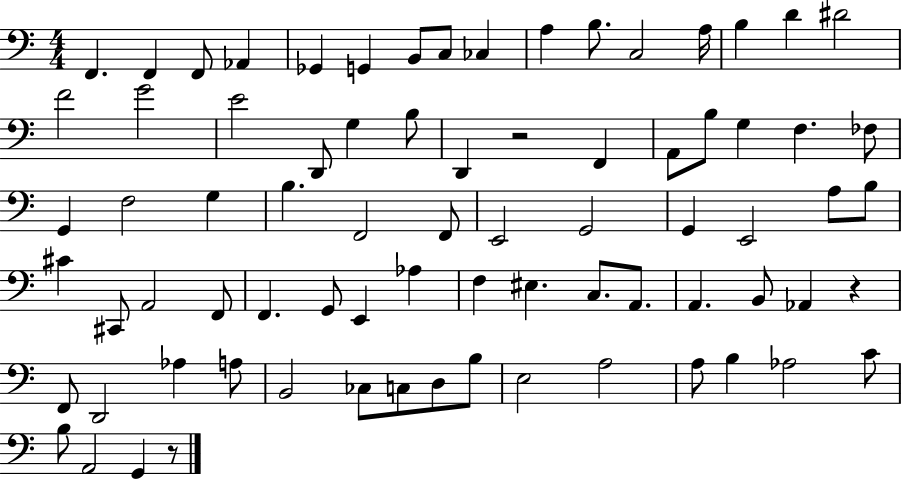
X:1
T:
M:4/4
L:1/8
K:C clef=bass
F,,3 F,,2 F,, _A,,2 | _G,,2 =G,,2 B,, C, _C,2 | A,2 B,3/2 C,4 A,/2 | B,2 D2 ^D4 |
F4 G4 | E4 D,, G,2 B, | D,,2 z4 F,,2 | A,, B, G,2 F,3 _F, |
G,,2 F,4 G,2 | B,3 F,,4 F,, | E,,4 G,,4 | G,,2 E,,4 A, B, |
^C2 ^C,, A,,4 F,, | F,,3 G,, E,,2 _A,2 | F,2 ^E,3 C,3/2 A,,3/2 | A,,3 B,, _A,,2 z2 |
F,, D,,4 _A,2 =A, | B,,4 _C, =C, D, B, | E,4 A,4 | A, B,2 _A,4 C |
B, A,,4 G,,2 z |]